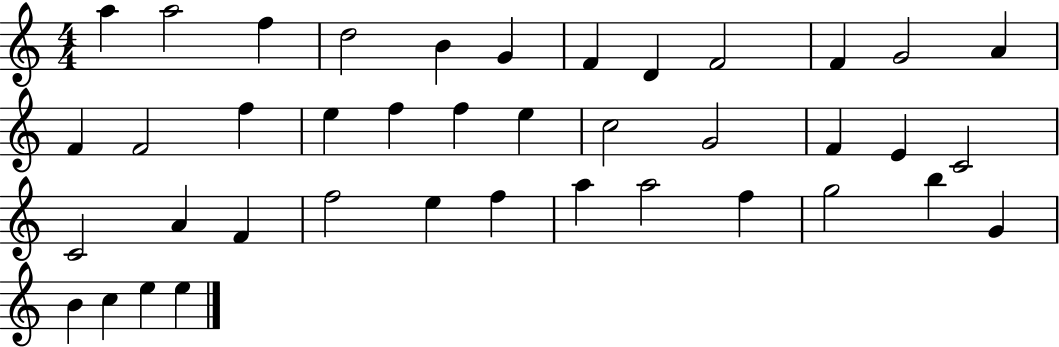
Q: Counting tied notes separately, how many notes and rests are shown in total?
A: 40